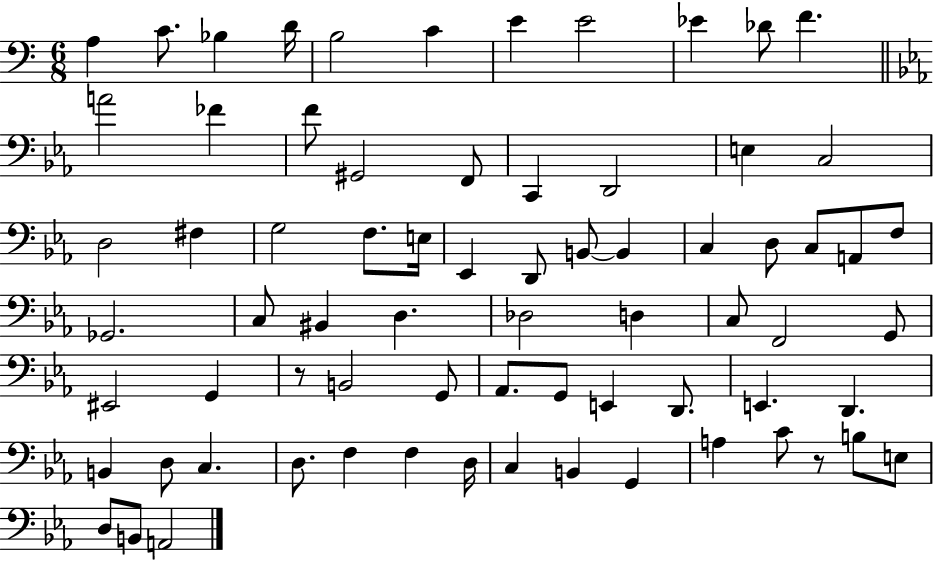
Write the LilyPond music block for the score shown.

{
  \clef bass
  \numericTimeSignature
  \time 6/8
  \key c \major
  a4 c'8. bes4 d'16 | b2 c'4 | e'4 e'2 | ees'4 des'8 f'4. | \break \bar "||" \break \key c \minor a'2 fes'4 | f'8 gis,2 f,8 | c,4 d,2 | e4 c2 | \break d2 fis4 | g2 f8. e16 | ees,4 d,8 b,8~ b,4 | c4 d8 c8 a,8 f8 | \break ges,2. | c8 bis,4 d4. | des2 d4 | c8 f,2 g,8 | \break eis,2 g,4 | r8 b,2 g,8 | aes,8. g,8 e,4 d,8. | e,4. d,4. | \break b,4 d8 c4. | d8. f4 f4 d16 | c4 b,4 g,4 | a4 c'8 r8 b8 e8 | \break d8 b,8 a,2 | \bar "|."
}